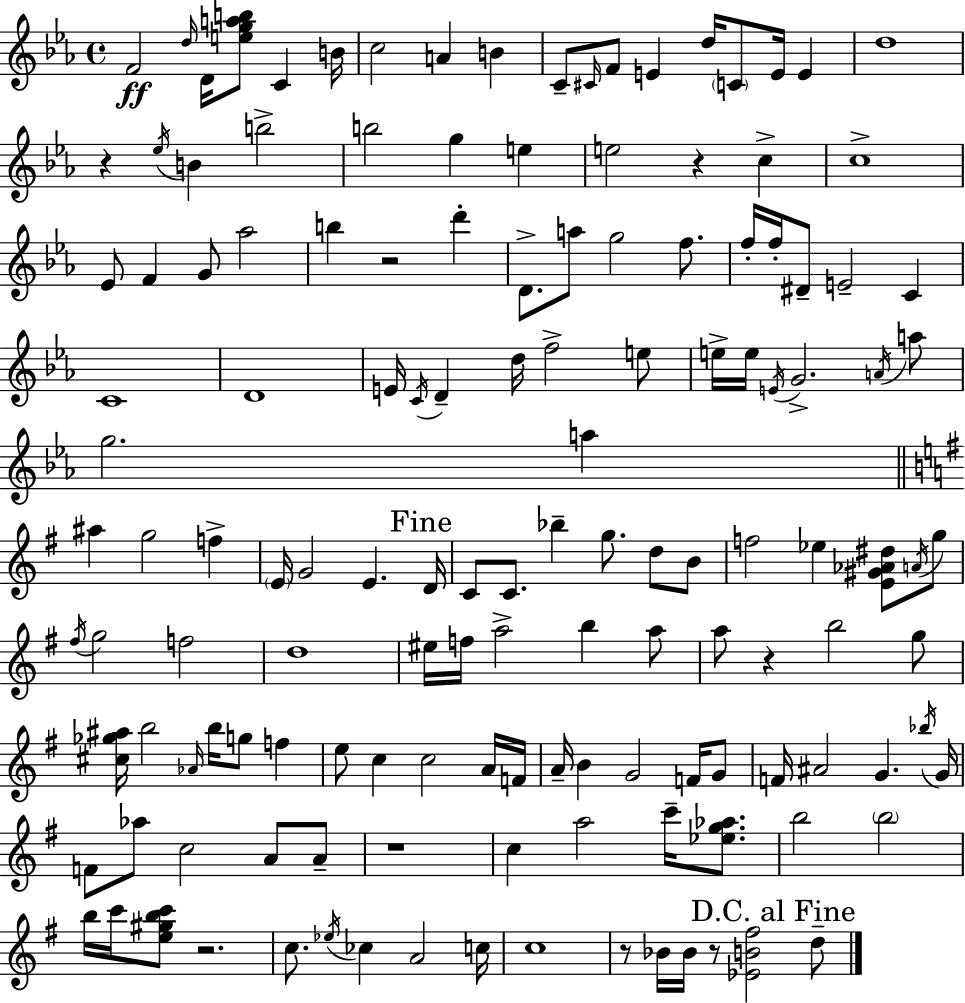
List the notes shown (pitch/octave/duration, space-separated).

F4/h {D5/s} D4/s [E5,G5,A5,B5]/e C4/q B4/s C5/h A4/q B4/q C4/e {C#4/s} F4/e E4/q D5/s C4/e E4/s E4/q D5/w R/q {Eb5/s} B4/q B5/h B5/h G5/q E5/q E5/h R/q C5/q C5/w Eb4/e F4/q G4/e Ab5/h B5/q R/h D6/q D4/e. A5/e G5/h F5/e. F5/s F5/s D#4/e E4/h C4/q C4/w D4/w E4/s {C4/s} D4/q D5/s F5/h E5/e E5/s E5/s {E4/s} G4/h. {A4/s} A5/e G5/h. A5/q A#5/q G5/h F5/q E4/s G4/h E4/q. D4/s C4/e C4/e. Bb5/q G5/e. D5/e B4/e F5/h Eb5/q [E4,G#4,Ab4,D#5]/e {A4/s} G5/e {F#5/s} G5/h F5/h D5/w E#5/s F5/s A5/h B5/q A5/e A5/e R/q B5/h G5/e [C#5,Gb5,A#5]/s B5/h {Ab4/s} B5/s G5/e F5/q E5/e C5/q C5/h A4/s F4/s A4/s B4/q G4/h F4/s G4/e F4/s A#4/h G4/q. {Bb5/s} G4/s F4/e Ab5/e C5/h A4/e A4/e R/w C5/q A5/h C6/s [Eb5,G5,Ab5]/e. B5/h B5/h B5/s C6/s [E5,G#5,B5,C6]/e R/h. C5/e. {Eb5/s} Cb5/q A4/h C5/s C5/w R/e Bb4/s Bb4/s R/e [Eb4,B4,F#5]/h D5/e